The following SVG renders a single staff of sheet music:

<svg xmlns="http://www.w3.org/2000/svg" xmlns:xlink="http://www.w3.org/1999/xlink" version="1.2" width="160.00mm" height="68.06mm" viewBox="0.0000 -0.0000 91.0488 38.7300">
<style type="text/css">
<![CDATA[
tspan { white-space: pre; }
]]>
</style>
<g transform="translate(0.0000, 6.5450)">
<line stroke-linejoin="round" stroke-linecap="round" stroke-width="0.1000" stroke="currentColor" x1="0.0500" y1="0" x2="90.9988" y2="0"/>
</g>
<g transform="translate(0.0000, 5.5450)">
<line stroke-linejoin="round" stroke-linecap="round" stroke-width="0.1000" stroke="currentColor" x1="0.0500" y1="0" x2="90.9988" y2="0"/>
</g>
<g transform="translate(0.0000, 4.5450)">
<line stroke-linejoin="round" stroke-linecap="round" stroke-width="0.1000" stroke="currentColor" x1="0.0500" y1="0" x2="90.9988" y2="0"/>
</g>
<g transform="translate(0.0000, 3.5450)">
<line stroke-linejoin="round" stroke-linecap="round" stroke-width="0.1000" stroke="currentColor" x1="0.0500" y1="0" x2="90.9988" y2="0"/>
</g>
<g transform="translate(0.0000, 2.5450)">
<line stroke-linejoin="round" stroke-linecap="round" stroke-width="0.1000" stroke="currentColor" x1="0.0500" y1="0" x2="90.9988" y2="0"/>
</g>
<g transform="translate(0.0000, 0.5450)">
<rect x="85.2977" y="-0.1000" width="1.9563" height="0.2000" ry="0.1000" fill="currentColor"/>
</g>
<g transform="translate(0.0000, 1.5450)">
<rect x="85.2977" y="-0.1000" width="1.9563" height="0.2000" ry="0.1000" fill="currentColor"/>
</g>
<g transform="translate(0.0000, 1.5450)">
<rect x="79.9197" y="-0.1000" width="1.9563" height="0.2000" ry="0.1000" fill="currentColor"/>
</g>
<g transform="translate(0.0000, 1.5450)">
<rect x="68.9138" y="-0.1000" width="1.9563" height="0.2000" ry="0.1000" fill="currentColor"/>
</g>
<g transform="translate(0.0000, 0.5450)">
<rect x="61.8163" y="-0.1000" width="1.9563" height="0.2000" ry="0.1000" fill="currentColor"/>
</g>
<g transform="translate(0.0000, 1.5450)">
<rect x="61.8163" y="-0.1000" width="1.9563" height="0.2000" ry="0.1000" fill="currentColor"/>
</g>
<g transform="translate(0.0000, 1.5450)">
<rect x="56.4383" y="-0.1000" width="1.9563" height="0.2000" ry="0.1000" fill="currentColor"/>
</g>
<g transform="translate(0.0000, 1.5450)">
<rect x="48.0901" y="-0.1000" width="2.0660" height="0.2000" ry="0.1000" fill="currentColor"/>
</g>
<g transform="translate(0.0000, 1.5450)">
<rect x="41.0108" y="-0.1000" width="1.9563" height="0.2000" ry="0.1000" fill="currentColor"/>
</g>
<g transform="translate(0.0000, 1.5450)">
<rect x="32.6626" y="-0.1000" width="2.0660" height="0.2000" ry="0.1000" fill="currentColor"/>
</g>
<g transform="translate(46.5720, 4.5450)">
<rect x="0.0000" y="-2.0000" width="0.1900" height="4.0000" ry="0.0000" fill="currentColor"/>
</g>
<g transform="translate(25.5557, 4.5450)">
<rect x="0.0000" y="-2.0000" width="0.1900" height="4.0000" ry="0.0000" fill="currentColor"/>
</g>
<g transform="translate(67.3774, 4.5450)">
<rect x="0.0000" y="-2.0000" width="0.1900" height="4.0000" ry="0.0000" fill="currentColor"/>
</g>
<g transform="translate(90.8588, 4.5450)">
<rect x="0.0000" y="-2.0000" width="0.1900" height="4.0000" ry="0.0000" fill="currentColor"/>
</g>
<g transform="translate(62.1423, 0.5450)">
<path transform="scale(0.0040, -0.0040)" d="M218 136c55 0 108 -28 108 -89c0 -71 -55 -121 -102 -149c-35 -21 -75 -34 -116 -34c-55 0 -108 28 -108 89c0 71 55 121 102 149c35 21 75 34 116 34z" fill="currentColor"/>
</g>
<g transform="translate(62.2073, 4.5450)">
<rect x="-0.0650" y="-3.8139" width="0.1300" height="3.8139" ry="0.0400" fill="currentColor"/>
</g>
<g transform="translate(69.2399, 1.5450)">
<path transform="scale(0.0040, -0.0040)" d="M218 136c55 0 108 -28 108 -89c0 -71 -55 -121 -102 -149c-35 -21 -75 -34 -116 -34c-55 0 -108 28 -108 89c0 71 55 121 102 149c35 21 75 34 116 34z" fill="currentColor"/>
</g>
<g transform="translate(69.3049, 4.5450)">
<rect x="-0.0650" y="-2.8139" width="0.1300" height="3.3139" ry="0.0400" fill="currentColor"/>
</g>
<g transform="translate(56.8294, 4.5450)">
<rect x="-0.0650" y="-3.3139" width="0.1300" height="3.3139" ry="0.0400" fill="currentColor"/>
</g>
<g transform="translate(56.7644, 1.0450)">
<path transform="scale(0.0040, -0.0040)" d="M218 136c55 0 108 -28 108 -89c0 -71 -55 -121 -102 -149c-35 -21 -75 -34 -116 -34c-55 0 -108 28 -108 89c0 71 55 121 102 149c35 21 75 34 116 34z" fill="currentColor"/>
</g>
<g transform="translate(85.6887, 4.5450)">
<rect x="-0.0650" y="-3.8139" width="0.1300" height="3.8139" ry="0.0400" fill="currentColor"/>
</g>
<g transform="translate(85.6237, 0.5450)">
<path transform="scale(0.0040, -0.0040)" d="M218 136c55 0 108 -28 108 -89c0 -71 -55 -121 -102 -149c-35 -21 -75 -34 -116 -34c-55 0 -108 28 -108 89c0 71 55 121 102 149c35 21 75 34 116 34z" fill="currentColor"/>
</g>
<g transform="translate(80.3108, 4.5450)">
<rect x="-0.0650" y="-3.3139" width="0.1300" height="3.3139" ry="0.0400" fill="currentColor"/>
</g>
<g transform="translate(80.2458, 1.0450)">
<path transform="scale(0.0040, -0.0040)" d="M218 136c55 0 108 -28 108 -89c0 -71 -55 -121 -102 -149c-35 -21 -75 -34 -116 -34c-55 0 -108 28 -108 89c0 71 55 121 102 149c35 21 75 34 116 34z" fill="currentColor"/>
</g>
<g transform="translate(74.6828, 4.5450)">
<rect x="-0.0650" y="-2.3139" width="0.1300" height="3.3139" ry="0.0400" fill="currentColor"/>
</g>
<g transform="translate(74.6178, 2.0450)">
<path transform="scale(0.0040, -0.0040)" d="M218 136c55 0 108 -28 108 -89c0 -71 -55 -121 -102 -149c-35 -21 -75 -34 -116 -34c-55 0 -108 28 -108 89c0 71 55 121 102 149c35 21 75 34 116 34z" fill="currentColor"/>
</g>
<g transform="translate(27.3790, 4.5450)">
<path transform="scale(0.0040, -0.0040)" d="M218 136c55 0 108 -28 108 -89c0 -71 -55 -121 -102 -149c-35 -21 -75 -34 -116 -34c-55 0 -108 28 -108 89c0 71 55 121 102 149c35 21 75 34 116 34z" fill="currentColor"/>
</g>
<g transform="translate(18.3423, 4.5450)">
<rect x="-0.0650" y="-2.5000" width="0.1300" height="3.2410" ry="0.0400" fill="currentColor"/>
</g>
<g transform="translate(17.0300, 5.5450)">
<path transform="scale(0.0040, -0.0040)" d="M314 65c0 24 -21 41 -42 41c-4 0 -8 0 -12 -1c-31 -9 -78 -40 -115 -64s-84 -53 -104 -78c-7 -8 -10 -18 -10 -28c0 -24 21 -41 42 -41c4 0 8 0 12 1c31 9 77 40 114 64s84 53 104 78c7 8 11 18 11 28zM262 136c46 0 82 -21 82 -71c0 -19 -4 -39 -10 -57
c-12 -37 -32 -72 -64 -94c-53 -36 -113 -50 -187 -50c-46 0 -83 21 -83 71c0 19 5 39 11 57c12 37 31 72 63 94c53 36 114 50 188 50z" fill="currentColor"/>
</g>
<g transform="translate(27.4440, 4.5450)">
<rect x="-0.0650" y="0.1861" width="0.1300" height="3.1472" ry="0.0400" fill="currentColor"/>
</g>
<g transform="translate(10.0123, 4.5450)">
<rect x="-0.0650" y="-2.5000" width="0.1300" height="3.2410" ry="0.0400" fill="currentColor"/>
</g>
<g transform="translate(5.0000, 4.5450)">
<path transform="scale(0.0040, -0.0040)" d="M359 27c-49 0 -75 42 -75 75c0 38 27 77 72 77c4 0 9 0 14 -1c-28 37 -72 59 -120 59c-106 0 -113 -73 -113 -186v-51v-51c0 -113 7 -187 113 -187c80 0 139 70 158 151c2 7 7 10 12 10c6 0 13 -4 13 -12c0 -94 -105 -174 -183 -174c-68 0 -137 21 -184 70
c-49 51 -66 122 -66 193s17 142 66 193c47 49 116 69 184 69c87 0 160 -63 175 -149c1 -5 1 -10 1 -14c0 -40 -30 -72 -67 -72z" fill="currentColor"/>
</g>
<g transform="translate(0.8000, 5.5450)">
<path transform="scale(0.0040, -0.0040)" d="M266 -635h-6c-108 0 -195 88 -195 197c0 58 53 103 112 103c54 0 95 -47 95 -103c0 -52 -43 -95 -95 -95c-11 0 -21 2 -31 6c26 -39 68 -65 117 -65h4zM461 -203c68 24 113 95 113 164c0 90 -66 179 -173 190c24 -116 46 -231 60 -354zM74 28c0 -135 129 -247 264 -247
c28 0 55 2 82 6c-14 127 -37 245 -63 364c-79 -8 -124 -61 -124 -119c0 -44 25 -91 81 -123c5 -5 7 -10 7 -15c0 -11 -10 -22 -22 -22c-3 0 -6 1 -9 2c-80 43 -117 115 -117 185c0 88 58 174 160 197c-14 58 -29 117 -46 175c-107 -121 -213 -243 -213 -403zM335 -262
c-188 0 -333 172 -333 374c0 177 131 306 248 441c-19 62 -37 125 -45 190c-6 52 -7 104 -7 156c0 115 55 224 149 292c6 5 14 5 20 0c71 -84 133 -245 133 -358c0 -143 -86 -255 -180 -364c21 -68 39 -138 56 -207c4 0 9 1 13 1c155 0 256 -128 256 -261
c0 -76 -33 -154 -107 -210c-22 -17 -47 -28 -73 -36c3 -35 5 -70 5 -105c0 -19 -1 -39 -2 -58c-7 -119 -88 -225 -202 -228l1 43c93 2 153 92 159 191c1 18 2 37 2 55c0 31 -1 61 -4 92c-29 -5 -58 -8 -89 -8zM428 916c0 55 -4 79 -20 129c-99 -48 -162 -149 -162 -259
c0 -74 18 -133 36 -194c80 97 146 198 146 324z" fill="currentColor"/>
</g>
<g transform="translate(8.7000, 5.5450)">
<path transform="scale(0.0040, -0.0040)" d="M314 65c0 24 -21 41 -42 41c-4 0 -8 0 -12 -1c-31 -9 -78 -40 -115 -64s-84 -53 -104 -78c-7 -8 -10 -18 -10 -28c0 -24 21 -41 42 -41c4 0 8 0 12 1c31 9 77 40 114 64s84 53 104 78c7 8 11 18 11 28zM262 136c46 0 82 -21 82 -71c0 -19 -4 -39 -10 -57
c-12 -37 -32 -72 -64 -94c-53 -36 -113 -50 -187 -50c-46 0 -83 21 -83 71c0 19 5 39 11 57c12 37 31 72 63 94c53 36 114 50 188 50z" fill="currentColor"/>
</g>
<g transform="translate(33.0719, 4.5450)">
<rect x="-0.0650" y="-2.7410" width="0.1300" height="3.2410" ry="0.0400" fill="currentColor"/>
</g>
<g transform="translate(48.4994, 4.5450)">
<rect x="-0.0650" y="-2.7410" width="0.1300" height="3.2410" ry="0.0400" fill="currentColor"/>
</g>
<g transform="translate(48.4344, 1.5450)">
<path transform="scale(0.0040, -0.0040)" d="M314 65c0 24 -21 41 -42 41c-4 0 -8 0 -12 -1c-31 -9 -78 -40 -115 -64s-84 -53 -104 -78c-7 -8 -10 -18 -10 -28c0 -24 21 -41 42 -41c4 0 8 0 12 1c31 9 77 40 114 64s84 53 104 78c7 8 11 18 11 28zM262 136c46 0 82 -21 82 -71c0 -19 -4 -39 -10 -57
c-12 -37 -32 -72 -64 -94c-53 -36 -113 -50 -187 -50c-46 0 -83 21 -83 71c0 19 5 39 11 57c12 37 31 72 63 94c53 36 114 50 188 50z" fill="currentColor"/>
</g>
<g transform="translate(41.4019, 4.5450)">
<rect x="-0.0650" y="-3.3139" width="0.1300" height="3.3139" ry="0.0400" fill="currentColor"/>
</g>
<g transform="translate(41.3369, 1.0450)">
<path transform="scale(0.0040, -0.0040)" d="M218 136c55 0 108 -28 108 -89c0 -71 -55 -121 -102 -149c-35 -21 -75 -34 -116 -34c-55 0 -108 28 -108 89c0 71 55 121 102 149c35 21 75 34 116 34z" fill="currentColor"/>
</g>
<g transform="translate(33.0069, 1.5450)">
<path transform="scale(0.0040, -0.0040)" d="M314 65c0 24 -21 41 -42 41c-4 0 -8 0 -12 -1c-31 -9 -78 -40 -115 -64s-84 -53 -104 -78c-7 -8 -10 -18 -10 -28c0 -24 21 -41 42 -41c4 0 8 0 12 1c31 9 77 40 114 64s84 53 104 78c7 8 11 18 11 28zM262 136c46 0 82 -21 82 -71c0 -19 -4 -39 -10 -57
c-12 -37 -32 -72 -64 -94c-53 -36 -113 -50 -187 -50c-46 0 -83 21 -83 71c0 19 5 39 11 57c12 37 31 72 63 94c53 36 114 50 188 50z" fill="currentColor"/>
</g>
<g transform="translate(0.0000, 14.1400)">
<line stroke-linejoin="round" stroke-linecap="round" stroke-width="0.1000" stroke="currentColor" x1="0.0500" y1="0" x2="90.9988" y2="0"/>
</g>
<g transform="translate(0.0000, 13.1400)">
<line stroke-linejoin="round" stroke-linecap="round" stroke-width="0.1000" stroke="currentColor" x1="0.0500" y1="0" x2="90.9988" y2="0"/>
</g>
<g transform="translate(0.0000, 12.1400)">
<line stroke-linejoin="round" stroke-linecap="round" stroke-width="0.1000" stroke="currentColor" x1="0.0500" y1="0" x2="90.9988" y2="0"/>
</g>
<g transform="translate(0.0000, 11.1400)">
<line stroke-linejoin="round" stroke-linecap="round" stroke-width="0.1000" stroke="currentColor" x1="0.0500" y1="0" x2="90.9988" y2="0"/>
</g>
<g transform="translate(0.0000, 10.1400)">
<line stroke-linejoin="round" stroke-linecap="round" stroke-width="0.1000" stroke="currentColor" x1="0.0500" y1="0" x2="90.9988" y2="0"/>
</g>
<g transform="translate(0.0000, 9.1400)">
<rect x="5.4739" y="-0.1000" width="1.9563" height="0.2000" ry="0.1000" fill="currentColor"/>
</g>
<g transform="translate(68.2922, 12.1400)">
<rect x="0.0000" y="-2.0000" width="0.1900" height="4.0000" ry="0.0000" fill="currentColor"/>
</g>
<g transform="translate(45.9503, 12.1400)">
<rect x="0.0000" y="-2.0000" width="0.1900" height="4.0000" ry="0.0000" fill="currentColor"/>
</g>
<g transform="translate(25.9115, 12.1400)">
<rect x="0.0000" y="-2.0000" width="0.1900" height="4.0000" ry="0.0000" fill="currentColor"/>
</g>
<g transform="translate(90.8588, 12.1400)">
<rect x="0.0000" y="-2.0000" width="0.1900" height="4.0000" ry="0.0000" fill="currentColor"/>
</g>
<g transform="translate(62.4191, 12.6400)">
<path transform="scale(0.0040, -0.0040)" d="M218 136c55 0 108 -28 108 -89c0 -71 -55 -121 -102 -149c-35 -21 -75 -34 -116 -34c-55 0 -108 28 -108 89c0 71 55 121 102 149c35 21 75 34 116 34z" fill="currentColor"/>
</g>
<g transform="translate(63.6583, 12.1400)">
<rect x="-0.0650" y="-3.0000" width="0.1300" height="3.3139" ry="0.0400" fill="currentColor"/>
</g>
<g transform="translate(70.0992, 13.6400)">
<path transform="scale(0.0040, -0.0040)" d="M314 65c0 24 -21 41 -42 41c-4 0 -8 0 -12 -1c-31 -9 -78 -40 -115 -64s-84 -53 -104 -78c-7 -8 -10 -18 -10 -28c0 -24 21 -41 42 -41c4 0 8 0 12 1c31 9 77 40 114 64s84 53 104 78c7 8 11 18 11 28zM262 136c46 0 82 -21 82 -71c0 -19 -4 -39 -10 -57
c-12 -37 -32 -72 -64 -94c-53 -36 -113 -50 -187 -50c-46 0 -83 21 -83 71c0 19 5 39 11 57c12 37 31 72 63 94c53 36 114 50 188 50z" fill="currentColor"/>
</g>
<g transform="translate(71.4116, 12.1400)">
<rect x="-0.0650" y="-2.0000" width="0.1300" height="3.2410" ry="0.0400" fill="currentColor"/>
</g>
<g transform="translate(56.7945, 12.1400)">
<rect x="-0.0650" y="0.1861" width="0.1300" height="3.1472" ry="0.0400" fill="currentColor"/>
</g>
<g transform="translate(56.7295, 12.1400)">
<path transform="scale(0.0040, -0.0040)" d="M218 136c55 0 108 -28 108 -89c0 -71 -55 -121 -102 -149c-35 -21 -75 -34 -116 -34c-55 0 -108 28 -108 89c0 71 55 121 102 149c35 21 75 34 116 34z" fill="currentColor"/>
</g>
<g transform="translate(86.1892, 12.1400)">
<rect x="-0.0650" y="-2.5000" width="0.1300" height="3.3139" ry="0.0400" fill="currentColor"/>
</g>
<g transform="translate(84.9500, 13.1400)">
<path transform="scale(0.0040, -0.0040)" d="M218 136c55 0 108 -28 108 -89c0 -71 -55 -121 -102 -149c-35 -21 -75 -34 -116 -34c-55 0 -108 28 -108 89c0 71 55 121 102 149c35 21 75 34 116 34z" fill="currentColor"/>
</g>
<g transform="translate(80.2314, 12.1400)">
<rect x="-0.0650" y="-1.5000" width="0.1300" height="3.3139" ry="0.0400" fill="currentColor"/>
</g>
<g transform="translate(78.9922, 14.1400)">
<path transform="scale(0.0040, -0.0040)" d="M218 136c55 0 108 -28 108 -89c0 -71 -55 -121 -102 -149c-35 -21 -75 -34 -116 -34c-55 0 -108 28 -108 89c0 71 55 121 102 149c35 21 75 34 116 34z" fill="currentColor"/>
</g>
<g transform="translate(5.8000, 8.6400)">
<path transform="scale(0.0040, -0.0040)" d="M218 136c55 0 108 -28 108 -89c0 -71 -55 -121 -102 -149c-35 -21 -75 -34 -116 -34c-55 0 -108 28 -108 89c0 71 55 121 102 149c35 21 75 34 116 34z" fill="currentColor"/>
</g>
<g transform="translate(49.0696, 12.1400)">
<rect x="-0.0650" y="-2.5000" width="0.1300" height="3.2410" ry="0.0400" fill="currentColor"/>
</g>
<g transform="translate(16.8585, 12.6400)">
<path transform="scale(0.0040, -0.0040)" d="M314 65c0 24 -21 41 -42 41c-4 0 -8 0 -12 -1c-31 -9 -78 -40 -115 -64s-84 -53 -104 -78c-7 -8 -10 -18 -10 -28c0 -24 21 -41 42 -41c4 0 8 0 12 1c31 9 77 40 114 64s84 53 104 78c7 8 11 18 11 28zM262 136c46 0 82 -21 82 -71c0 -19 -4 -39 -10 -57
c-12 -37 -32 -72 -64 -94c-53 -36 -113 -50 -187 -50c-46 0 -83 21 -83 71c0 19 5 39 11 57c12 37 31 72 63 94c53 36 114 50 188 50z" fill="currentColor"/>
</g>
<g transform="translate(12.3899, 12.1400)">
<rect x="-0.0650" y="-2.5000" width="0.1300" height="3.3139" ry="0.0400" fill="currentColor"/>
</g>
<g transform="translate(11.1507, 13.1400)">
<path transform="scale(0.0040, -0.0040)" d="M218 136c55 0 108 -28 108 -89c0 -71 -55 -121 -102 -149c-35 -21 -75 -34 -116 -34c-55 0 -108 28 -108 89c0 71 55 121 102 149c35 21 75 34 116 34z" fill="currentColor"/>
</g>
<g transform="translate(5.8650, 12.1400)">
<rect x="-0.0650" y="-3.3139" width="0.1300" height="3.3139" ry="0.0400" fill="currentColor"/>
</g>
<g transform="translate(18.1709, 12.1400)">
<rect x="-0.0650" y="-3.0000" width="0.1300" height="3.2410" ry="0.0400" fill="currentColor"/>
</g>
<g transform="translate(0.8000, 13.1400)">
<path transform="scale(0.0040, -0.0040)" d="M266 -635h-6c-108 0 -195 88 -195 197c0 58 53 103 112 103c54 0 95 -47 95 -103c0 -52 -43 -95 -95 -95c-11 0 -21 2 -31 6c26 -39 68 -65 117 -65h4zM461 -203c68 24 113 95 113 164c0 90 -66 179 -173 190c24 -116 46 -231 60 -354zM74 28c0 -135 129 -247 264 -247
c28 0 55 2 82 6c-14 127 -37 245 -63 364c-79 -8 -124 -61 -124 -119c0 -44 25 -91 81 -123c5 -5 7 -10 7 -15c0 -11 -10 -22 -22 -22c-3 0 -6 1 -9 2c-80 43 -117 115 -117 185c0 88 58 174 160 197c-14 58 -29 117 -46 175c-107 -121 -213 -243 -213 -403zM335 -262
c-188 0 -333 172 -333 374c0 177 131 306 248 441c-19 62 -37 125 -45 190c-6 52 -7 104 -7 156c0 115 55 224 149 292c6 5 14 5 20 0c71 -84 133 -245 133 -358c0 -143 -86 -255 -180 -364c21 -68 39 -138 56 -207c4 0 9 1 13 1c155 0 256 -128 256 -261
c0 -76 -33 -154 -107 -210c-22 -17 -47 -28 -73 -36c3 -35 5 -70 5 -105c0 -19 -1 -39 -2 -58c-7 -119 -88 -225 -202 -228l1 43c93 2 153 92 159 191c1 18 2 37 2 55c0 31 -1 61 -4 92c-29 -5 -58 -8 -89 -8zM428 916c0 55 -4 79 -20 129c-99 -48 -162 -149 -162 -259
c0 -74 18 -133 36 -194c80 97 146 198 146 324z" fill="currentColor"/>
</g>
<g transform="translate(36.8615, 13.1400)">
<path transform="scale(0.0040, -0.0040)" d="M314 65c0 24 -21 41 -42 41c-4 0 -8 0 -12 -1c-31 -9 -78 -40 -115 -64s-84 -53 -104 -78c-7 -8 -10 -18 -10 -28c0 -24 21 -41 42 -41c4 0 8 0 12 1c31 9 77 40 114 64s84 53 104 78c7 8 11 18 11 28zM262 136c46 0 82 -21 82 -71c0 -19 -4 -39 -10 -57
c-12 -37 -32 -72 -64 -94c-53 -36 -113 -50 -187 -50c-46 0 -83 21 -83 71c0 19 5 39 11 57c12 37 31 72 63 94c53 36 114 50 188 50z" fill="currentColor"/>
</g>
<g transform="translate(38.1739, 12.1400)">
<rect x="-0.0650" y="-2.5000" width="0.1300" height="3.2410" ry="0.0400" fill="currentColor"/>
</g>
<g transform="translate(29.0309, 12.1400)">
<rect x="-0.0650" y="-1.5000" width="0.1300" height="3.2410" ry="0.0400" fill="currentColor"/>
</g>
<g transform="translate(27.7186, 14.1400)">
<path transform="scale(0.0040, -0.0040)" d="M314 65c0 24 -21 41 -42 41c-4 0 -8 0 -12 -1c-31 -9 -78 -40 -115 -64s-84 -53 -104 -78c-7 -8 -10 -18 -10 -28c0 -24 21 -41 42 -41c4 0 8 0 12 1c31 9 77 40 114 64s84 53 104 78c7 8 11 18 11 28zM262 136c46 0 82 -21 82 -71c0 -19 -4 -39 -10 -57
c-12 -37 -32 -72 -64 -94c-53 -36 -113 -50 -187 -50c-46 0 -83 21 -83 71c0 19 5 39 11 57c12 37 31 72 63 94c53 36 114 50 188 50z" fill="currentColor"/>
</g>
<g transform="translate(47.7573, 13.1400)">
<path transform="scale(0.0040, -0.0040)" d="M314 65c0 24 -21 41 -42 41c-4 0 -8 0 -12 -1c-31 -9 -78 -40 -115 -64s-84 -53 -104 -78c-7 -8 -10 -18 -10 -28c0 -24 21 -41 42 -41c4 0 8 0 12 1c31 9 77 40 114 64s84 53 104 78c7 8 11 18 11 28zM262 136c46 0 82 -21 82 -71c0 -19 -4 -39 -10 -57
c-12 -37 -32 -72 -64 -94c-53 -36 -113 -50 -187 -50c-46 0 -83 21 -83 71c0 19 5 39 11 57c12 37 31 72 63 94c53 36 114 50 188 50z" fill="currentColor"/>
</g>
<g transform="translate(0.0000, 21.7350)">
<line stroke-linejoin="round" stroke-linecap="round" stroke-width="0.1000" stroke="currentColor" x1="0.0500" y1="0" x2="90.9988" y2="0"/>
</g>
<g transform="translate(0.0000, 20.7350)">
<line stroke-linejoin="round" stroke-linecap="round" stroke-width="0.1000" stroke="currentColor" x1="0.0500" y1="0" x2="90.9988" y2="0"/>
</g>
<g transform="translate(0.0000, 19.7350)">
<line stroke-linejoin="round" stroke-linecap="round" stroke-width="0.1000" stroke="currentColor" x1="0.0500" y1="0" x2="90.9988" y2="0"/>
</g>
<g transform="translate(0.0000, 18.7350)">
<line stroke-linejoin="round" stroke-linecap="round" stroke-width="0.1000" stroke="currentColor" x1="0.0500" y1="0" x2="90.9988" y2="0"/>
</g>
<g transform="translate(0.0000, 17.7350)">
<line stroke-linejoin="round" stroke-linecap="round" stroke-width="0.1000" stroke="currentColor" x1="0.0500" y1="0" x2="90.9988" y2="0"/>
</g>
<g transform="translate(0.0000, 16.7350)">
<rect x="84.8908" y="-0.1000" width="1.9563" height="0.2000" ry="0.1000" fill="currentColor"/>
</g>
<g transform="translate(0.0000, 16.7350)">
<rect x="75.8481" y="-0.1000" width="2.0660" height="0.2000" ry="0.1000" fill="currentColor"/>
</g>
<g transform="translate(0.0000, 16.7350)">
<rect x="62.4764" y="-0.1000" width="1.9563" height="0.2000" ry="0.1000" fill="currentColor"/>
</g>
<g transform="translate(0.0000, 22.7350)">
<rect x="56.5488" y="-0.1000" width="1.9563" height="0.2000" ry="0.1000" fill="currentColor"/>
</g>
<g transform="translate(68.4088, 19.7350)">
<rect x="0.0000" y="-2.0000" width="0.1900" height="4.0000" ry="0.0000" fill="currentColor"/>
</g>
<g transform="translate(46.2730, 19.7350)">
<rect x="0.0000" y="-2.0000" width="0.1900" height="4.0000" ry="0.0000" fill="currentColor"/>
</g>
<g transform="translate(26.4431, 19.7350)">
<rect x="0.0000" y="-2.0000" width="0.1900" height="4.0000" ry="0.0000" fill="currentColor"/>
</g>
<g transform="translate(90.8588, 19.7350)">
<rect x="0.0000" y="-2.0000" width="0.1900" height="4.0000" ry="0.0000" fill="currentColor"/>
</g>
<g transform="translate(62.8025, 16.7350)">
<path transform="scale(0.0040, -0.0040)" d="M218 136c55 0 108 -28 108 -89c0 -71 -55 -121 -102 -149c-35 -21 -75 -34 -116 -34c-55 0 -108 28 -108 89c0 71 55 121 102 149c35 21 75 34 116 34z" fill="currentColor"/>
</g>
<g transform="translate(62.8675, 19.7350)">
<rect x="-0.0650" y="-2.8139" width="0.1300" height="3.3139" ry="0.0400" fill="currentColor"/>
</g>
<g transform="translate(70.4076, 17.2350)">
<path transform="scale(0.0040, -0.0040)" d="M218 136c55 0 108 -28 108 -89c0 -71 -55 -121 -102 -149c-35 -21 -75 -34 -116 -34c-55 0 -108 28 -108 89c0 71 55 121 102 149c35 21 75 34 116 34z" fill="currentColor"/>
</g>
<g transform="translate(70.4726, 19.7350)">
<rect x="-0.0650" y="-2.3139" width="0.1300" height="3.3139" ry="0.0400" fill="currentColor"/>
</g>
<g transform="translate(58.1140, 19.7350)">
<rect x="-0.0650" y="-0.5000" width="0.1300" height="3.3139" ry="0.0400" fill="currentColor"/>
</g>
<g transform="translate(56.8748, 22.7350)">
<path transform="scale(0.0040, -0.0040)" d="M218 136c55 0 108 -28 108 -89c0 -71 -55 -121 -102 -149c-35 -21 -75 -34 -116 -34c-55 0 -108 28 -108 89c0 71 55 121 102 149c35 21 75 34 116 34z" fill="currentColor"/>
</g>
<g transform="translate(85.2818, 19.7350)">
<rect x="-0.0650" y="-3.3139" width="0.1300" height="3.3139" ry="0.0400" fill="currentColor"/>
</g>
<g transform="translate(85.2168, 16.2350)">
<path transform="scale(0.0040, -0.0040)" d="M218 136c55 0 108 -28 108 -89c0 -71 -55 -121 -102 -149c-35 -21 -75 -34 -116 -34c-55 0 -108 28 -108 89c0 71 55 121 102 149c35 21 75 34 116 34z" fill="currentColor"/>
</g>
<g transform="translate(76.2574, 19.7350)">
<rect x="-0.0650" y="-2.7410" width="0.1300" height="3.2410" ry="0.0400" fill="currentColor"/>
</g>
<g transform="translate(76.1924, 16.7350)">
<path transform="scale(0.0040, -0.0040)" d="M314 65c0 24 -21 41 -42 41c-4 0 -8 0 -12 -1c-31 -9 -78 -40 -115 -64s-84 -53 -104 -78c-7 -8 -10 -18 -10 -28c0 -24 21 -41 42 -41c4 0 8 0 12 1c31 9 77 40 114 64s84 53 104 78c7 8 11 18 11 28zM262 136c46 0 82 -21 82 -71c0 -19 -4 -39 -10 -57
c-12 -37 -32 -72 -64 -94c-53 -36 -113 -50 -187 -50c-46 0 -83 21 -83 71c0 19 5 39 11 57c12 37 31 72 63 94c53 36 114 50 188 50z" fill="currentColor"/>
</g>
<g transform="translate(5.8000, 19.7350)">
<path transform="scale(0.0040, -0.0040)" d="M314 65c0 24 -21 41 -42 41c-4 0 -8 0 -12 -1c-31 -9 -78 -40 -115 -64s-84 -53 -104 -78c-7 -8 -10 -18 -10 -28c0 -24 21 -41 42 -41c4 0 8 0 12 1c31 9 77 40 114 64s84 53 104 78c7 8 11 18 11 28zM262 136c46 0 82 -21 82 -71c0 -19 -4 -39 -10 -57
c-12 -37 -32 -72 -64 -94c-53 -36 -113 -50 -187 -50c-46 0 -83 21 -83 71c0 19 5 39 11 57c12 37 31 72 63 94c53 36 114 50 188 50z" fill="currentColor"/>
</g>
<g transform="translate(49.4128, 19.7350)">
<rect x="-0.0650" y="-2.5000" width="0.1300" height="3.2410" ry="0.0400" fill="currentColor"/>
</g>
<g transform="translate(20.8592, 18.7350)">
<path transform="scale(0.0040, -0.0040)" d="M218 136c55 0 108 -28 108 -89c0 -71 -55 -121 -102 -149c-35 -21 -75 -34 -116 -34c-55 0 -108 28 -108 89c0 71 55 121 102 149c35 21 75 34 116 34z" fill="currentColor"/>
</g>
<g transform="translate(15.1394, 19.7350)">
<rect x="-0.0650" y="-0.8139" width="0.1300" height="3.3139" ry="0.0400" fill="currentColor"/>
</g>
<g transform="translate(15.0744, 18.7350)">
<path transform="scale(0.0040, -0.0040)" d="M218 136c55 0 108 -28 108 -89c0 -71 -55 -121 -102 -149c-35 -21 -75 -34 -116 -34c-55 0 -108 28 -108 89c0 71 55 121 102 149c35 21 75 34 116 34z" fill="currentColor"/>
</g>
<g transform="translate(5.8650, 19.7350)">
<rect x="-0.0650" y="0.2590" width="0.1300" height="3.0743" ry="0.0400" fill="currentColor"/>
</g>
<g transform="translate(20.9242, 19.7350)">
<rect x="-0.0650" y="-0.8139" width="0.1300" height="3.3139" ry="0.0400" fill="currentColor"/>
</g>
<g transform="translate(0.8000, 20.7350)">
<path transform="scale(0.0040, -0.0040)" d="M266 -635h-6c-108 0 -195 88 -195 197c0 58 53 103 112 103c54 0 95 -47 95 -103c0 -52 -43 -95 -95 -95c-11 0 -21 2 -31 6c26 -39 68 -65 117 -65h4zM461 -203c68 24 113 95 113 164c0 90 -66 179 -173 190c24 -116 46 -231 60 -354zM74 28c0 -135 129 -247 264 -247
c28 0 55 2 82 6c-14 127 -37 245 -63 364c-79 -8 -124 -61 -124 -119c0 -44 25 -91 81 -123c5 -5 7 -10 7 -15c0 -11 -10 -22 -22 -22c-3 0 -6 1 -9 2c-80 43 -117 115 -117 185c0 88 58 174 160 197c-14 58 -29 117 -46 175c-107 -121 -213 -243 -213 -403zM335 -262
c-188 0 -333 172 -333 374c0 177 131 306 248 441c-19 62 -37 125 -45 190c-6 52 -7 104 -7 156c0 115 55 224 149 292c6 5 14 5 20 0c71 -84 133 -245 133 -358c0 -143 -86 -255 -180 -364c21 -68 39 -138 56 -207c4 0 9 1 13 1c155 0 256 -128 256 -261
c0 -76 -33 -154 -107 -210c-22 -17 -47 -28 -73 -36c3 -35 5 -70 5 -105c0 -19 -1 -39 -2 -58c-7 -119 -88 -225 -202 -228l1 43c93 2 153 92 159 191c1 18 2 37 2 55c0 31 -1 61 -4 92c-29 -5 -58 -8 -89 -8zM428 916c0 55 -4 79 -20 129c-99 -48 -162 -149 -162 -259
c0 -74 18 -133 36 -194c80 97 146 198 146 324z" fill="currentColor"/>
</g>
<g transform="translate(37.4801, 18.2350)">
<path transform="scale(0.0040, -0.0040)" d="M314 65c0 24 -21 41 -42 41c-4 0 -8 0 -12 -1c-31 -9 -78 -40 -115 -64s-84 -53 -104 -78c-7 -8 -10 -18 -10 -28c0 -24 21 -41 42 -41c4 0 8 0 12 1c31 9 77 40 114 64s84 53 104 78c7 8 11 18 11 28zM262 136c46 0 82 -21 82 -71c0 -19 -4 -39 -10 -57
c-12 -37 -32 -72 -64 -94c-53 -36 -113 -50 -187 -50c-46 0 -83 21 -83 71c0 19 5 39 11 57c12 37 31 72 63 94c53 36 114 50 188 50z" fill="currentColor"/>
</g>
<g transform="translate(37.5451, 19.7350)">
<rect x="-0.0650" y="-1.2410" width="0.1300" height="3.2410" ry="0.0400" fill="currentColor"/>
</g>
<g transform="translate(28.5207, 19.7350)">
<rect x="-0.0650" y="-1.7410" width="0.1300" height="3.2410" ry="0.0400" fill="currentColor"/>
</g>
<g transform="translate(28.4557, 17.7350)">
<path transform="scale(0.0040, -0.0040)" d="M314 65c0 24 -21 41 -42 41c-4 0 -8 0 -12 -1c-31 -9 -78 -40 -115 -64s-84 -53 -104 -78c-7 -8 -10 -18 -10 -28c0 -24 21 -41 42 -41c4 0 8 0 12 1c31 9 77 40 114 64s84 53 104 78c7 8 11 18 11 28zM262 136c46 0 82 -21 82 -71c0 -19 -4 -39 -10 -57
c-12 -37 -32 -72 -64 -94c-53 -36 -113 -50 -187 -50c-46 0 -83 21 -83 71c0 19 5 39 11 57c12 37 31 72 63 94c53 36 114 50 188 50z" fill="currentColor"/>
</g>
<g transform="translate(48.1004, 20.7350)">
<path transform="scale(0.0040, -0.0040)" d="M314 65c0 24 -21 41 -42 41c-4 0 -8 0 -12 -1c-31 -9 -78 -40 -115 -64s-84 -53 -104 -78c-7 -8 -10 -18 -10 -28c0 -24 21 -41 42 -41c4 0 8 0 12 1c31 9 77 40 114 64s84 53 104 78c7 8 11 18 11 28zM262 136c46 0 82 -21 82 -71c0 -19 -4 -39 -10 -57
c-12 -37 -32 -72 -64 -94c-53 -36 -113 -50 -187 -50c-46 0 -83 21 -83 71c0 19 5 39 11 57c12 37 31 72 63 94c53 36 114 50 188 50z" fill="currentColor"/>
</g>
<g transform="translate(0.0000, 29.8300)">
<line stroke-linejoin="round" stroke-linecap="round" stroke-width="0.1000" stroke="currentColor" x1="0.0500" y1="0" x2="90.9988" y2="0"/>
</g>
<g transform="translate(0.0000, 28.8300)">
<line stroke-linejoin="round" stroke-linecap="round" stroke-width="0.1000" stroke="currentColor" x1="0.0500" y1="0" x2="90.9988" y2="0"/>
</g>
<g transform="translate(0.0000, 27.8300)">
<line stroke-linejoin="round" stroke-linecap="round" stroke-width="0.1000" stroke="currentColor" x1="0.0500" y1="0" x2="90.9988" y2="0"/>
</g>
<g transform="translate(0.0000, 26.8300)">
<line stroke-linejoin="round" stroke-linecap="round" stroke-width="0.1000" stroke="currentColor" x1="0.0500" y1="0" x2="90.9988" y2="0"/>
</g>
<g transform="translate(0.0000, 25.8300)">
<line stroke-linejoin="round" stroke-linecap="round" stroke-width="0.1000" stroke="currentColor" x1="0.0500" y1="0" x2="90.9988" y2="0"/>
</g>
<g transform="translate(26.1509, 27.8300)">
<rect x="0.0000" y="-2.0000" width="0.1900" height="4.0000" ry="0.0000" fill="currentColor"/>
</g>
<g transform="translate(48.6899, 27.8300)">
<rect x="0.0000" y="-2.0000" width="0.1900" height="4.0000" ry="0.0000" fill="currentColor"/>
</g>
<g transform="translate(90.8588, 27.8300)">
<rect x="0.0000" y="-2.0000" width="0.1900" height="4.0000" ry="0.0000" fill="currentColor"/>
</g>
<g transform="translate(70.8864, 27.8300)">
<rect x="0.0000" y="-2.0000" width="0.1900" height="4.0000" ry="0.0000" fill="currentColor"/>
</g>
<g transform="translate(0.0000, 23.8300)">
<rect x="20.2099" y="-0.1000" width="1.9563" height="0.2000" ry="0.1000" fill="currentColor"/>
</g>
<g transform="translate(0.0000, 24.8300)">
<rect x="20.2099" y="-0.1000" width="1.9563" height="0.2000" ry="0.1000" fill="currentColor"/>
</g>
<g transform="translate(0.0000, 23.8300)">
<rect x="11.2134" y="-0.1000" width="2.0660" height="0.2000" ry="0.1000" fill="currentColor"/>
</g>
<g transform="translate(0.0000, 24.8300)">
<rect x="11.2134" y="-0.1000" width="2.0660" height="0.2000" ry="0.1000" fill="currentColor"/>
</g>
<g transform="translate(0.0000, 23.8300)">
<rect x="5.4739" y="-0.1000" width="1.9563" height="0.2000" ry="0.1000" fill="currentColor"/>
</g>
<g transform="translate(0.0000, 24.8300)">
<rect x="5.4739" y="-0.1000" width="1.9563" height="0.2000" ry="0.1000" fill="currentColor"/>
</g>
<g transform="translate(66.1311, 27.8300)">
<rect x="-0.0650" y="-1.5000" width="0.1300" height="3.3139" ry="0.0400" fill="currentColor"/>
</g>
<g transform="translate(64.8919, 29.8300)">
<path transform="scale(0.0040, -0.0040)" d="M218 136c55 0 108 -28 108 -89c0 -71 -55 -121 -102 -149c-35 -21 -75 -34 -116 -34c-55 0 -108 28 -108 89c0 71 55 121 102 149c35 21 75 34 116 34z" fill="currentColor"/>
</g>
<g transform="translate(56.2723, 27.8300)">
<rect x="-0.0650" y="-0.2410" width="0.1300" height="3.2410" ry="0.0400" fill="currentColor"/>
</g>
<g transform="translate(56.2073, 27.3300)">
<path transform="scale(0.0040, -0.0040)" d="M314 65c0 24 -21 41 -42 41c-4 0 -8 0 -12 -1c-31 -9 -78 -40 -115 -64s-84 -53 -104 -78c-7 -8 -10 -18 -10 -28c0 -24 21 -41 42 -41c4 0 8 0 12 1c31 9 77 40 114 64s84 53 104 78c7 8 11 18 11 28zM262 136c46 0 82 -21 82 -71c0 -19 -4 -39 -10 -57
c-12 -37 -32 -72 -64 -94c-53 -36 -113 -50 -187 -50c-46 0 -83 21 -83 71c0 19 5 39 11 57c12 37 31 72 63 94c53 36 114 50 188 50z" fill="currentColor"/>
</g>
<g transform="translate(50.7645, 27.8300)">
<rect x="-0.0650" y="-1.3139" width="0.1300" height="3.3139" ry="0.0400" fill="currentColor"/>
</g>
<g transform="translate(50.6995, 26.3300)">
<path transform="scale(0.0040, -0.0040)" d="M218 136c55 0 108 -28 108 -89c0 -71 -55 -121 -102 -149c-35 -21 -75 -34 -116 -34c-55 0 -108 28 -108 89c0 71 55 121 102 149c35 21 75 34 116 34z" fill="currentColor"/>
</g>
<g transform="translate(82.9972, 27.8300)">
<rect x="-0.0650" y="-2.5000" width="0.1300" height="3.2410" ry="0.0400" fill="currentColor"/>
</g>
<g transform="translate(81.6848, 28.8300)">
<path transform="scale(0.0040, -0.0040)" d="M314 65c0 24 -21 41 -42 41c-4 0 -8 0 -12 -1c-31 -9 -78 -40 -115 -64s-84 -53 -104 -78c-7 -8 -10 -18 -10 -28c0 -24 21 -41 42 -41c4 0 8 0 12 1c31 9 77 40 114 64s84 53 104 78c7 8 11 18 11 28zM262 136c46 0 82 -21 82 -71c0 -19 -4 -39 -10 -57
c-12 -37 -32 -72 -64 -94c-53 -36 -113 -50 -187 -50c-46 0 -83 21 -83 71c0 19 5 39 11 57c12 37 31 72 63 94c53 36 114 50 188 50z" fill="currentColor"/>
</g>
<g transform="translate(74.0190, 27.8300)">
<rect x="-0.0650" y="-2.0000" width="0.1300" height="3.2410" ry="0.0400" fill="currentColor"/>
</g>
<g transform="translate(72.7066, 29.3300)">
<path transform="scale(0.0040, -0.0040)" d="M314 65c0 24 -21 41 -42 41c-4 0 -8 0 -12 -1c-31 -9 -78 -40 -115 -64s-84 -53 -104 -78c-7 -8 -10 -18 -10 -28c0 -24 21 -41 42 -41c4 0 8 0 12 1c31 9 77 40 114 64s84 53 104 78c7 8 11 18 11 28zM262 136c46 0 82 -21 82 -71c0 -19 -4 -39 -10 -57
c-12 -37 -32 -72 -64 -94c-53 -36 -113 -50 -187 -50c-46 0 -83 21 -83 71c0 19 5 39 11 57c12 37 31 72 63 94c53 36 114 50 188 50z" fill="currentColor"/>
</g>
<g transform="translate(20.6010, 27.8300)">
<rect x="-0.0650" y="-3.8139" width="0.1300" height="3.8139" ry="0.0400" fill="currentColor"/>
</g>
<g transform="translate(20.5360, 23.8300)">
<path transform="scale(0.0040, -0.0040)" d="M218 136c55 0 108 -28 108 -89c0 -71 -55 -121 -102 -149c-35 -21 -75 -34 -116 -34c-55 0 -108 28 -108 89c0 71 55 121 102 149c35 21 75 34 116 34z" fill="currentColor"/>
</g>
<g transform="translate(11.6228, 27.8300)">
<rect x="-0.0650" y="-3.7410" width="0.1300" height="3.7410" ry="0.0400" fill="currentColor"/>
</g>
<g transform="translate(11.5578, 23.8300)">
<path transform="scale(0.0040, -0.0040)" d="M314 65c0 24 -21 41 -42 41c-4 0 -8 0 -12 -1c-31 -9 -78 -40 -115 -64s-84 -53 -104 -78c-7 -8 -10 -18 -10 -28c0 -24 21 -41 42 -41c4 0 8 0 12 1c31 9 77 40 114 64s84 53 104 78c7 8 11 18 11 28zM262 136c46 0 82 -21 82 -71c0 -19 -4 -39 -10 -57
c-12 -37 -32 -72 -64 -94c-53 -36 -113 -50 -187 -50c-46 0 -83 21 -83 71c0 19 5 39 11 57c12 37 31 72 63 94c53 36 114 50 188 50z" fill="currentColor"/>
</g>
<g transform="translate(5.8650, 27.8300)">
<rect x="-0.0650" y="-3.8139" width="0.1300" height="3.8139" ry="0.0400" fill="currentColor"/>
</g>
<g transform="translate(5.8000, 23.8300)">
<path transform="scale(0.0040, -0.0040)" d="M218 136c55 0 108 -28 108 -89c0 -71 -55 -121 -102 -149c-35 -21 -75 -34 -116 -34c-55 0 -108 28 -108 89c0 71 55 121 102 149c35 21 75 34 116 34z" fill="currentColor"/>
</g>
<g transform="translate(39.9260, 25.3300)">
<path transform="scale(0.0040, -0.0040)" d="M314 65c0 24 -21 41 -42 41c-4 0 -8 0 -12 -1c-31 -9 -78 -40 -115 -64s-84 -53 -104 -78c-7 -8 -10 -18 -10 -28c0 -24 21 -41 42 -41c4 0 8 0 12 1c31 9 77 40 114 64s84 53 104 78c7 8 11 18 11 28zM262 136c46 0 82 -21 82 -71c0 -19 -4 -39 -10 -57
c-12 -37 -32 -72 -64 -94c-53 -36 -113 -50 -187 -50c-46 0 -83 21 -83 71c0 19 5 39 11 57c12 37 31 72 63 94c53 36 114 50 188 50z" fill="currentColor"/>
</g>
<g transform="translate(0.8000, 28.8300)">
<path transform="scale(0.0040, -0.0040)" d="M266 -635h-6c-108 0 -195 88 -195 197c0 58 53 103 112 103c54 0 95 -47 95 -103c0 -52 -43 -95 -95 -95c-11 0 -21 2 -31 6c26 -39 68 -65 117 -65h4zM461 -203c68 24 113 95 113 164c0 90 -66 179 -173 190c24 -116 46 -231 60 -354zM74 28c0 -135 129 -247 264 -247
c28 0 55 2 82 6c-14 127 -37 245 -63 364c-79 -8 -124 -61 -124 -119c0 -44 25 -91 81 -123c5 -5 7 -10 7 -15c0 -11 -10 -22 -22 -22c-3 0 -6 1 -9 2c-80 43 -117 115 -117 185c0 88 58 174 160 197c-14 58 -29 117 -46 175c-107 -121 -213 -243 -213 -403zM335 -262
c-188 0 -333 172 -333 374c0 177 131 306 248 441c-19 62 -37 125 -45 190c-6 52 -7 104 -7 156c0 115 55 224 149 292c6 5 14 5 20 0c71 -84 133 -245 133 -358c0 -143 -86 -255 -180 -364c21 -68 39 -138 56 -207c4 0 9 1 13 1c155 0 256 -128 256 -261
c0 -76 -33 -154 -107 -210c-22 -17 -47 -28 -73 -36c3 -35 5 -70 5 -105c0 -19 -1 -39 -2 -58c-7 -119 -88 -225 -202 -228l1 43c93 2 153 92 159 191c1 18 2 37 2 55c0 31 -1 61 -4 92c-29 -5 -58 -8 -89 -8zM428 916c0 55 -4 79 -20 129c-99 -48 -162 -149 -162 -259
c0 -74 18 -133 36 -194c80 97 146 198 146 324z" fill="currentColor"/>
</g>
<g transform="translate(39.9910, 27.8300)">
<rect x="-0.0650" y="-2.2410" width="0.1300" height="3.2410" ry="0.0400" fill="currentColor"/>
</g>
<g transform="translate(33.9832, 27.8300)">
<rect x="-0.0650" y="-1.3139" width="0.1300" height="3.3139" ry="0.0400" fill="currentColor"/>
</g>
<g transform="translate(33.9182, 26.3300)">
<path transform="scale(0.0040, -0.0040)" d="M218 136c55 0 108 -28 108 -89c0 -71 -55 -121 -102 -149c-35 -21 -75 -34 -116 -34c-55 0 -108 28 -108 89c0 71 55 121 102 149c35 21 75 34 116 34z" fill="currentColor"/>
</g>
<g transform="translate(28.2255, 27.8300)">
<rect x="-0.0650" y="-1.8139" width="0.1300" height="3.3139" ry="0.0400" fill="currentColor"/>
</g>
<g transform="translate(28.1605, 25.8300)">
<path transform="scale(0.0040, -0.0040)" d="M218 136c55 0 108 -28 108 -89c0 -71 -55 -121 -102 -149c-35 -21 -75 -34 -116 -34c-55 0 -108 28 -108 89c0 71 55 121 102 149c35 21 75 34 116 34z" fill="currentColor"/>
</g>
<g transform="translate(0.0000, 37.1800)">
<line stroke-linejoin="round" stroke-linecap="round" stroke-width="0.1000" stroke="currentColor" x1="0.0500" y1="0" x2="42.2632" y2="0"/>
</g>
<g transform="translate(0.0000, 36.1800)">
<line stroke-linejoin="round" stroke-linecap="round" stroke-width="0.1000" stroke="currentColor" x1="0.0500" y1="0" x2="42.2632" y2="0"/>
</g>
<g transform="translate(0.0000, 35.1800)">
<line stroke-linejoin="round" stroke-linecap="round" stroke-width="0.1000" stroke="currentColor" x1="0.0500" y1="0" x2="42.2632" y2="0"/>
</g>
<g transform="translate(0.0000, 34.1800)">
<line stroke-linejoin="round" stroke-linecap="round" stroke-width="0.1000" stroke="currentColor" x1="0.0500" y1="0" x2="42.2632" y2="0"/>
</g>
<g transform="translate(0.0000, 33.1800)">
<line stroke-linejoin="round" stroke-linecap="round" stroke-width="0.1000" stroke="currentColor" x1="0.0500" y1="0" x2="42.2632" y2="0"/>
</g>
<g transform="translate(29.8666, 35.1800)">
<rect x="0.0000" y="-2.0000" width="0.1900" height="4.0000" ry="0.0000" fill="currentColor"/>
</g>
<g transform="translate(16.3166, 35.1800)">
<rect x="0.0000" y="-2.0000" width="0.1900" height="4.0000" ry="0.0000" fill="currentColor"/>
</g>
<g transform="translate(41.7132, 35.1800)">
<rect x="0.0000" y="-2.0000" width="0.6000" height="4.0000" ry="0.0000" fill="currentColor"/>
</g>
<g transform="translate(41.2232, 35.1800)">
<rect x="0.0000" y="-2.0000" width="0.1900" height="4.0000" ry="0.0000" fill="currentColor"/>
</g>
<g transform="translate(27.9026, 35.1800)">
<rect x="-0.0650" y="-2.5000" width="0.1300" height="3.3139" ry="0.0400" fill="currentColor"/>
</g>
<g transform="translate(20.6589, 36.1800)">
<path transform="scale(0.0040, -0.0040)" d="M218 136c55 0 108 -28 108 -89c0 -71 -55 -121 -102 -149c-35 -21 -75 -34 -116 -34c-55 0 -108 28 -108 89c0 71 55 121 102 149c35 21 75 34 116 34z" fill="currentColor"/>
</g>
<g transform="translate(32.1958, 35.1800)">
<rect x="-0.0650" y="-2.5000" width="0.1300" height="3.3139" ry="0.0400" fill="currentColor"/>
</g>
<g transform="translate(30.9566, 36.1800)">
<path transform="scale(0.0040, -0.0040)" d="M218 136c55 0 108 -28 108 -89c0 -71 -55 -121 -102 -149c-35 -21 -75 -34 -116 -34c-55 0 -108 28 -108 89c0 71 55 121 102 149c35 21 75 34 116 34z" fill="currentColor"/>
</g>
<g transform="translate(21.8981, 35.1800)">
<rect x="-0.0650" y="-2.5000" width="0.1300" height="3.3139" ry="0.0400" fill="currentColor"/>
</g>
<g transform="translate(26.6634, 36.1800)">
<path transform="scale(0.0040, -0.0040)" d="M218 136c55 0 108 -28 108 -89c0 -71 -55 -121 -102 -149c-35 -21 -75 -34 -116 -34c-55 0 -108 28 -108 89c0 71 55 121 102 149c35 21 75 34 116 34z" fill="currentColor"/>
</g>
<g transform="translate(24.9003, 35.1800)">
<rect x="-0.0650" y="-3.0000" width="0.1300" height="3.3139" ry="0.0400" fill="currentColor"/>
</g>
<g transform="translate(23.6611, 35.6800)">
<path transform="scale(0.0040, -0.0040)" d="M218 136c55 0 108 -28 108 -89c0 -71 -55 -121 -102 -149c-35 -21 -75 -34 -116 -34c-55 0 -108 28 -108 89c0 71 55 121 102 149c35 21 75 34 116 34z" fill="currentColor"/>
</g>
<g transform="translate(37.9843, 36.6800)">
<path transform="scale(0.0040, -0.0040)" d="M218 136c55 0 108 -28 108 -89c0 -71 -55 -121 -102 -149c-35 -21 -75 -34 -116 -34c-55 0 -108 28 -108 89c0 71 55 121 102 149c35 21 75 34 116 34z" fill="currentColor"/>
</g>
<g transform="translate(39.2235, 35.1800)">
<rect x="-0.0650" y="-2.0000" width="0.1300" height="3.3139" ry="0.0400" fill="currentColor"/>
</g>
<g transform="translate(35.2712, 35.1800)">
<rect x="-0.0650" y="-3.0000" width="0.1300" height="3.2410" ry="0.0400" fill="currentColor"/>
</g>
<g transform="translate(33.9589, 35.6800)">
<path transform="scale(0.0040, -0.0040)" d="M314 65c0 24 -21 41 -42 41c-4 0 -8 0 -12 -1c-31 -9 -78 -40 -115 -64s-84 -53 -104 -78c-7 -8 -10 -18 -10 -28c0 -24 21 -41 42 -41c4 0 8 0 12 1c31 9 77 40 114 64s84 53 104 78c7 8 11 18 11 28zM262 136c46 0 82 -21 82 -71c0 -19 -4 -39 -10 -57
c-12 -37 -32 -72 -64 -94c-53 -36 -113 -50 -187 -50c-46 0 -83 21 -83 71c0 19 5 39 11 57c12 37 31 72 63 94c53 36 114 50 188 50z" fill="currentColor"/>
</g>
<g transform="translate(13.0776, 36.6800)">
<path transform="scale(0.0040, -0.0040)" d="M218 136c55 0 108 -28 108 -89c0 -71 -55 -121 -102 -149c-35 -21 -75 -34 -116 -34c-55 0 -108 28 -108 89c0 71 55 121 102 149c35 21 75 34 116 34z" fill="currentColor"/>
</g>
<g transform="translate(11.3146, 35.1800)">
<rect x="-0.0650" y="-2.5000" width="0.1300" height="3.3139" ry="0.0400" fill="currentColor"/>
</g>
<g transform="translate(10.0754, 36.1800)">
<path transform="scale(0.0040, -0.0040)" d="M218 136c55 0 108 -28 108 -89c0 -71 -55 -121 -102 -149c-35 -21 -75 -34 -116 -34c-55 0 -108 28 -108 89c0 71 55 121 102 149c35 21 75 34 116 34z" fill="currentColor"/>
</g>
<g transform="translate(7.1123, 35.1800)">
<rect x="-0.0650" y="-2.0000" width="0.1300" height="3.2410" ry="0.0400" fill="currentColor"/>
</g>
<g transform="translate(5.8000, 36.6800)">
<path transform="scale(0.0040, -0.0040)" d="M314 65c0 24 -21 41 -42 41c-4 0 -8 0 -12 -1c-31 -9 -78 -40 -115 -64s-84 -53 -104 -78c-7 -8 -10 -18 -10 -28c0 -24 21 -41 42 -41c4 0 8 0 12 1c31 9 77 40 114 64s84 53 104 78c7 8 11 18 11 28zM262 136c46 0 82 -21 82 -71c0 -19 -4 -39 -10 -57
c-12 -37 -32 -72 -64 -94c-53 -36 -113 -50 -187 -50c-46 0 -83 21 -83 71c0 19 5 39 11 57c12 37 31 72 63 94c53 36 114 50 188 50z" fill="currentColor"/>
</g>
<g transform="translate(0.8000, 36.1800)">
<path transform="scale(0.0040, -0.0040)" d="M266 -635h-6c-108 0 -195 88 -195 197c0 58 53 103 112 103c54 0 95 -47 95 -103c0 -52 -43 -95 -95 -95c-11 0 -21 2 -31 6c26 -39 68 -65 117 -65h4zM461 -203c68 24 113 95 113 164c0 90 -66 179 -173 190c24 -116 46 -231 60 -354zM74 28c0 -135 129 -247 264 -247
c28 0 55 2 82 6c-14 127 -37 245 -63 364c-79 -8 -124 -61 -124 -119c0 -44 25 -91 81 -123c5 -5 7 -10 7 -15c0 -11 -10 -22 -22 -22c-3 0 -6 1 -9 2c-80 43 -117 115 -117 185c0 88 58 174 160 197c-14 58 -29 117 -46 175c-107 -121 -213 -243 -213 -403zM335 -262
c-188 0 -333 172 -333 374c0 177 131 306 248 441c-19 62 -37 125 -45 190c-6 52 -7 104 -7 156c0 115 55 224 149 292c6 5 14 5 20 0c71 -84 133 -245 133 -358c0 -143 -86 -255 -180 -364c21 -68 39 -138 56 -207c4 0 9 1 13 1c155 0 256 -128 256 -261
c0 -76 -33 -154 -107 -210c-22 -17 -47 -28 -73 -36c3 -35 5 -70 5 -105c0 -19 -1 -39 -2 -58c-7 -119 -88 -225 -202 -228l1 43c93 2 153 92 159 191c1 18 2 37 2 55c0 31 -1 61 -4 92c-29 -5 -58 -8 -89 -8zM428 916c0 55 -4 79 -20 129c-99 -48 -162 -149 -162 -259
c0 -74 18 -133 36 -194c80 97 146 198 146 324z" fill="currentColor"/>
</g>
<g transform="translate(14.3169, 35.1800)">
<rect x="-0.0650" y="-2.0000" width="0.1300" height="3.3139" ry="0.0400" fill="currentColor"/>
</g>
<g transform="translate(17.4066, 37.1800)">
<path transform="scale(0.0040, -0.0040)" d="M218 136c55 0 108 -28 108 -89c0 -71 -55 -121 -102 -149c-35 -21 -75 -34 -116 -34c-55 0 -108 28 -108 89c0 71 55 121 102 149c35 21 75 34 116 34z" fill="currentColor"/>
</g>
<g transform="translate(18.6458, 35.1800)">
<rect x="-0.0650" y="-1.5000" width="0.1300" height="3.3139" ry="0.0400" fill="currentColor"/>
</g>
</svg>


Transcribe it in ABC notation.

X:1
T:
M:C
L:1/8
K:C
G4 G4 | B2 a4 b2 | a4 b2 c'2 | a2 g2 b2 c'2 |
b2 G2 A4 | E4 G4 | G4 B2 A2 | F4 E2 G2 |
B4 d2 d2 | f4 e4 | G4 C2 a2 | g2 a4 b2 |
c'2 c'4 c'2 | f2 e2 g4 | e2 c4 E2 | F4 G4 |
F4 G2 F2 | E2 G2 A2 G2 | G2 A4 F2 |]